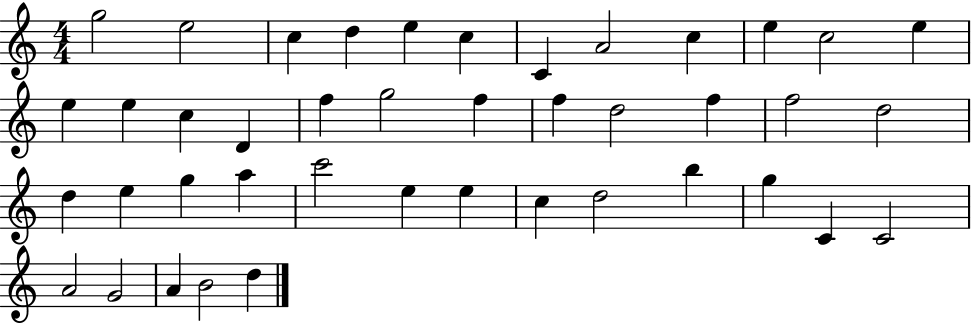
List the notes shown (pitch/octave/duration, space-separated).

G5/h E5/h C5/q D5/q E5/q C5/q C4/q A4/h C5/q E5/q C5/h E5/q E5/q E5/q C5/q D4/q F5/q G5/h F5/q F5/q D5/h F5/q F5/h D5/h D5/q E5/q G5/q A5/q C6/h E5/q E5/q C5/q D5/h B5/q G5/q C4/q C4/h A4/h G4/h A4/q B4/h D5/q